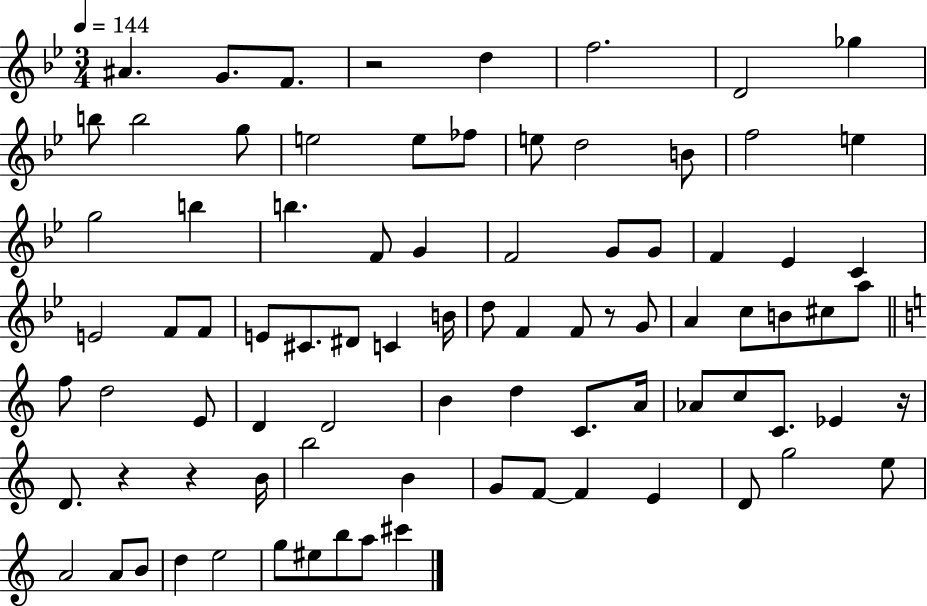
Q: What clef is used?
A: treble